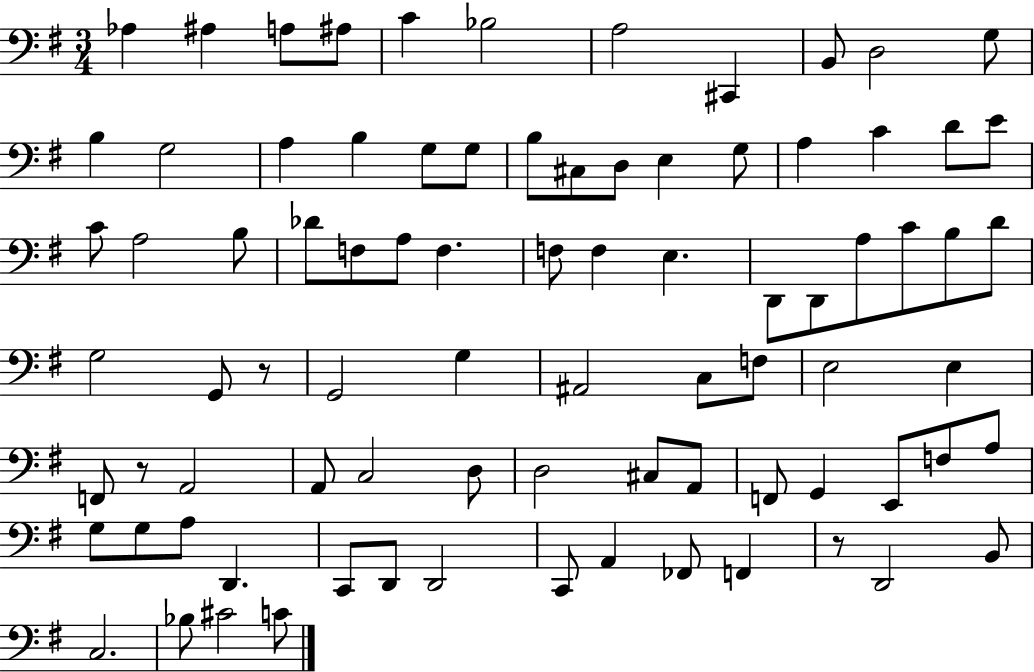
{
  \clef bass
  \numericTimeSignature
  \time 3/4
  \key g \major
  aes4 ais4 a8 ais8 | c'4 bes2 | a2 cis,4 | b,8 d2 g8 | \break b4 g2 | a4 b4 g8 g8 | b8 cis8 d8 e4 g8 | a4 c'4 d'8 e'8 | \break c'8 a2 b8 | des'8 f8 a8 f4. | f8 f4 e4. | d,8 d,8 a8 c'8 b8 d'8 | \break g2 g,8 r8 | g,2 g4 | ais,2 c8 f8 | e2 e4 | \break f,8 r8 a,2 | a,8 c2 d8 | d2 cis8 a,8 | f,8 g,4 e,8 f8 a8 | \break g8 g8 a8 d,4. | c,8 d,8 d,2 | c,8 a,4 fes,8 f,4 | r8 d,2 b,8 | \break c2. | bes8 cis'2 c'8 | \bar "|."
}